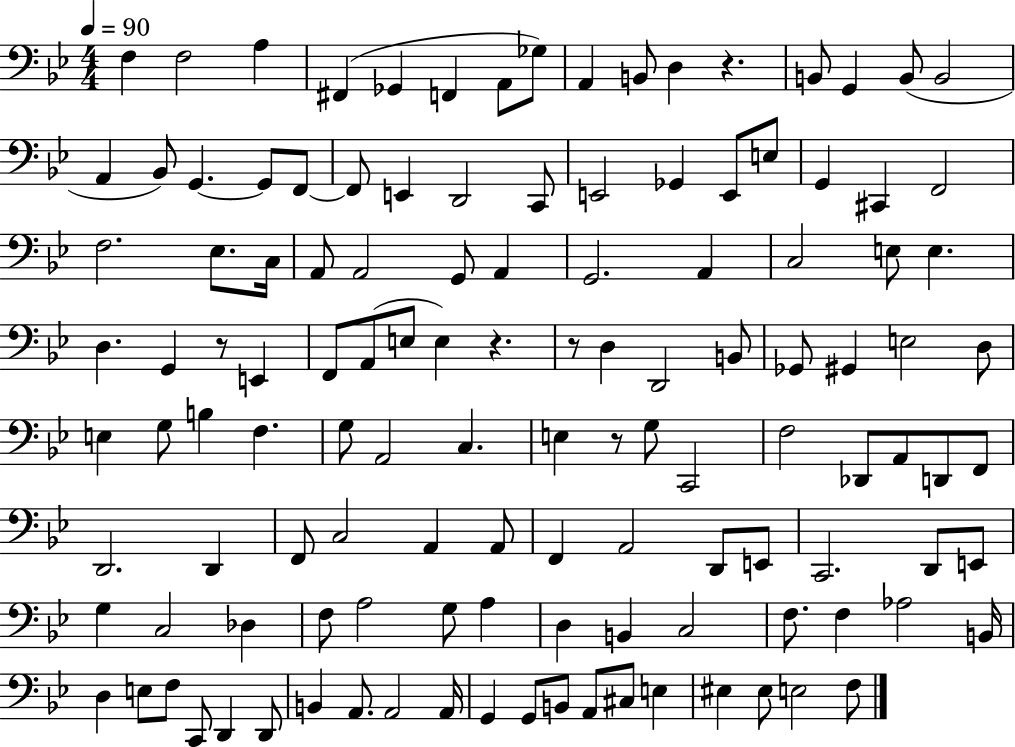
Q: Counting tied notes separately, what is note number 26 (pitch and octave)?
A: Gb2